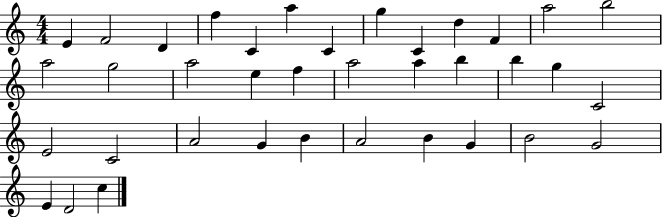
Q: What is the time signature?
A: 4/4